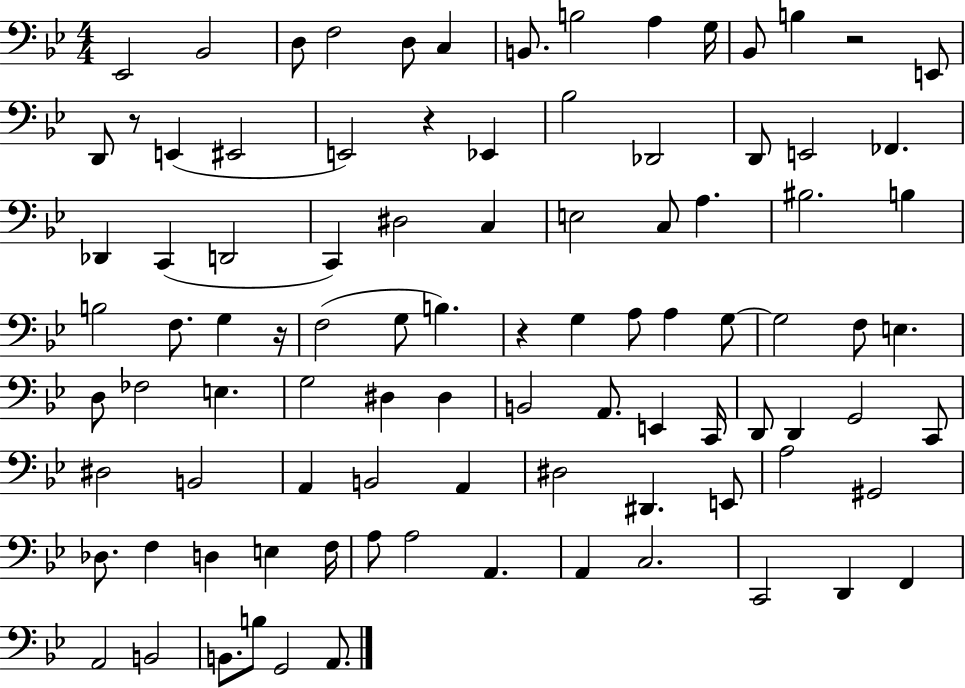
X:1
T:
M:4/4
L:1/8
K:Bb clef=bass
E,,4 B,,4 | D, F,4 D, C,2 | =B,,3/2 =B,4 A,2 G,/2 | B,, =B,2 z4 =E,, |
D,, z (=E,,2 ^E,,4 | =E,,4) z2 _E,,2 | B,4 _D,,4 | D,, =E,,4 _F,,3 |
_D,,2 (C,,2 =D,,4 | C,,2) ^D,4 C,2 | =E,4 C, A,3 | ^B,6 =B,2 |
=B,4 F,3/2 G,2 z/2 | (F,4 G, =B,3) | z2 G,2 A, A,2 G,- | G,4 F, =E,3 |
D, _F,4 =E,3 | G,4 ^D,2 ^D,2 | =B,,4 A,,3/2 =E,,2 C,,/2 | D,, D,,2 G,,4 C,, |
^D,4 =B,,4 | A,,2 =B,,4 A,,2 | ^D,4 ^D,,3 =E,, | A,4 ^G,,4 |
_D,3/2 F,2 =D,2 =E,2 F,/2 | A, A,4 A,,3 | A,,2 C,6 | C,,4 D,,2 F,,2 |
A,,4 =B,,4 | =B,,3/2 =B, G,,4 A,,3/2 |]